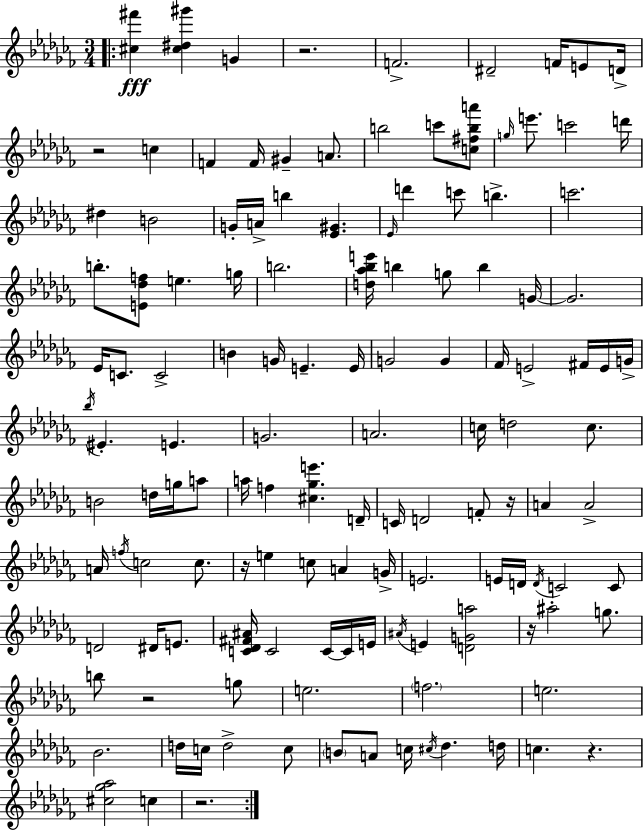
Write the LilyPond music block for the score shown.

{
  \clef treble
  \numericTimeSignature
  \time 3/4
  \key aes \minor
  \repeat volta 2 { \bar ".|:" <cis'' fis'''>4\fff <cis'' dis'' gis'''>4 g'4 | r2. | f'2.-> | dis'2-- f'16 e'8 d'16-> | \break r2 c''4 | f'4 f'16 gis'4-- a'8. | b''2 c'''8 <c'' fis'' b'' a'''>8 | \grace { g''16 } e'''8. c'''2 d'''16 | \break dis''4 b'2 | g'16-. a'16-> b''4 <ees' gis'>4. | \grace { ees'16 } d'''4 c'''8 b''4.-> | c'''2. | \break b''8.-. <e' des'' f''>8 e''4. g''16 | b''2. | <d'' aes'' bes'' e'''>16 b''4 g''8 b''4 g'16~ | g'2. | \break ees'16 c'8. c'2-> | b'4 g'16 e'4.-- e'16 | g'2 g'4 | fes'16 e'2-> fis'16 e'16 g'16-> | \break \acciaccatura { bes''16 } eis'4.-. e'4. | g'2. | a'2. | c''16 d''2 c''8. | \break b'2 d''16 g''16 a''8 | a''16 f''4 <cis'' ges'' e'''>4. d'16-- | c'16 d'2 f'8-. r16 | a'4 a'2-> | \break a'16 \acciaccatura { f''16 } c''2 c''8. | r16 e''4 c''8 a'4 g'16-> | e'2. | e'16 d'16 \acciaccatura { d'16 } c'2 c'8 | \break d'2 dis'16 e'8. | <c' des' fis' ais'>16 c'2 c'16~ c'16 e'16 | \acciaccatura { ais'16 } e'4 <d' g' a''>2 | r16 ais''2-. g''8. | \break b''8 r2 g''8 | e''2. | \parenthesize f''2. | e''2. | \break bes'2. | d''16 c''16 d''2-> c''8 | \parenthesize b'8 a'8 c''16 \acciaccatura { cis''16 } des''4. d''16 | c''4. r4. | \break <cis'' ges'' aes''>2 c''4 | r2. | }
}